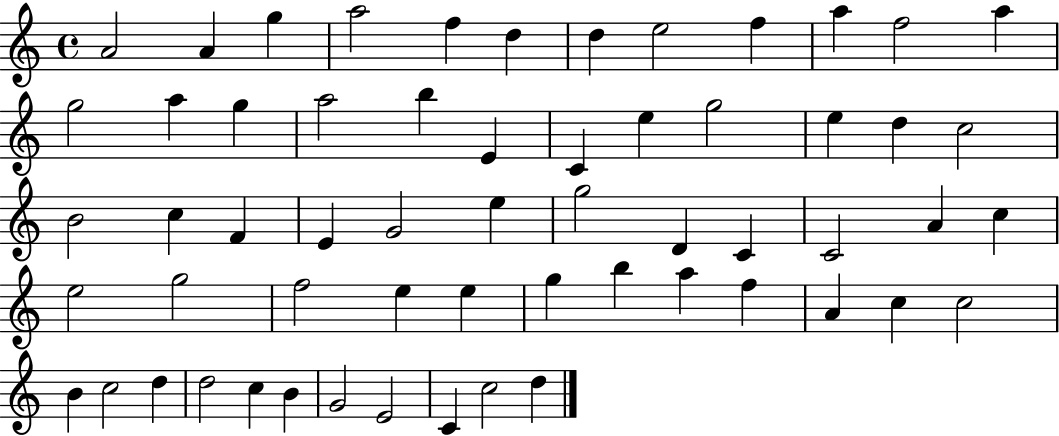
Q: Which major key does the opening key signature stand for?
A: C major